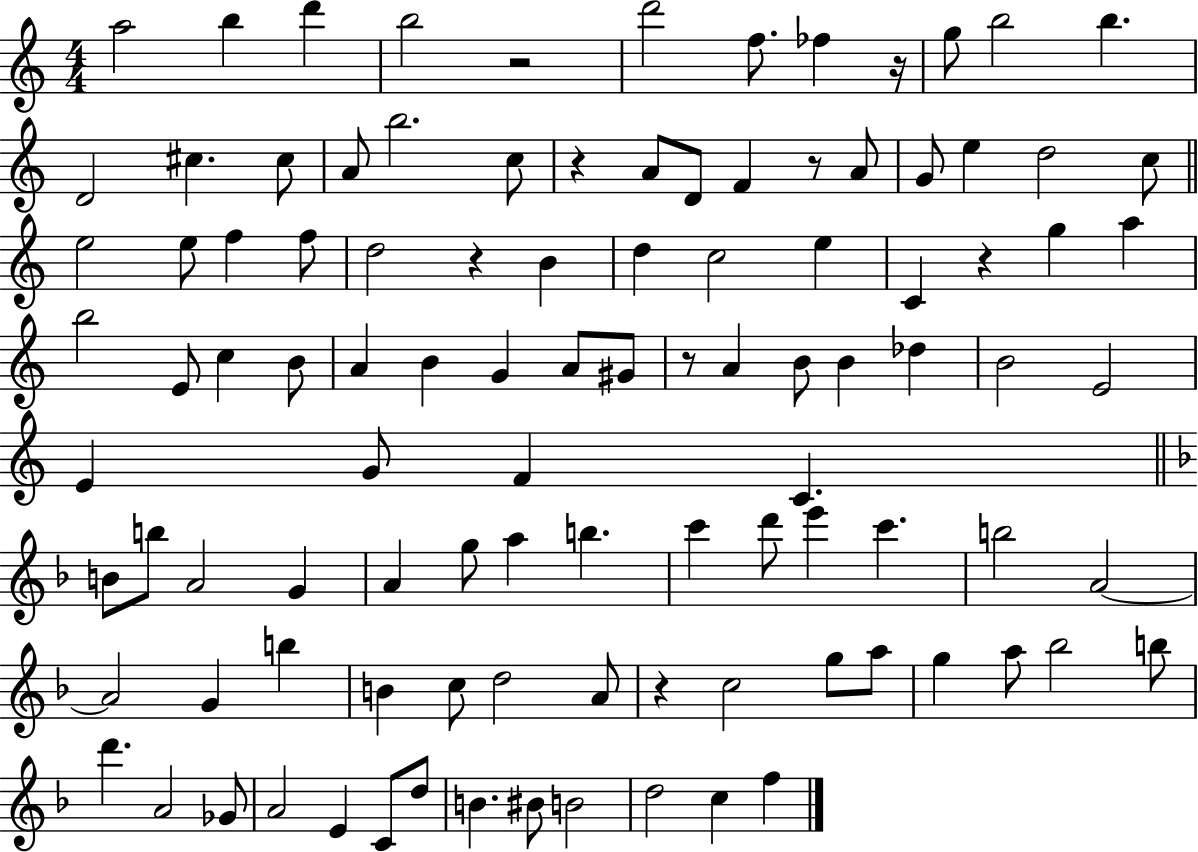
{
  \clef treble
  \numericTimeSignature
  \time 4/4
  \key c \major
  a''2 b''4 d'''4 | b''2 r2 | d'''2 f''8. fes''4 r16 | g''8 b''2 b''4. | \break d'2 cis''4. cis''8 | a'8 b''2. c''8 | r4 a'8 d'8 f'4 r8 a'8 | g'8 e''4 d''2 c''8 | \break \bar "||" \break \key c \major e''2 e''8 f''4 f''8 | d''2 r4 b'4 | d''4 c''2 e''4 | c'4 r4 g''4 a''4 | \break b''2 e'8 c''4 b'8 | a'4 b'4 g'4 a'8 gis'8 | r8 a'4 b'8 b'4 des''4 | b'2 e'2 | \break e'4 g'8 f'4 c'4. | \bar "||" \break \key f \major b'8 b''8 a'2 g'4 | a'4 g''8 a''4 b''4. | c'''4 d'''8 e'''4 c'''4. | b''2 a'2~ | \break a'2 g'4 b''4 | b'4 c''8 d''2 a'8 | r4 c''2 g''8 a''8 | g''4 a''8 bes''2 b''8 | \break d'''4. a'2 ges'8 | a'2 e'4 c'8 d''8 | b'4. bis'8 b'2 | d''2 c''4 f''4 | \break \bar "|."
}